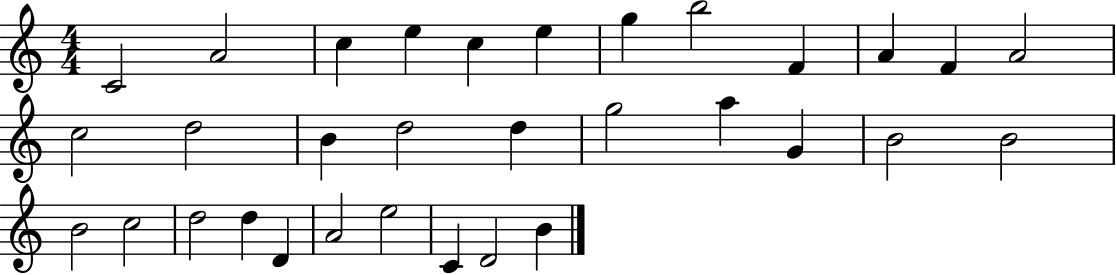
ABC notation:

X:1
T:
M:4/4
L:1/8
K:C
C4 A4 | c2 e2 c2 e2 | g2 b4 F2 | A2 F2 A4 |
c4 d4 | B2 d4 d2 | g4 a2 G2 | B4 B4 |
B4 c4 | d4 d2 D2 | A4 e4 | C2 D4 B2 |]